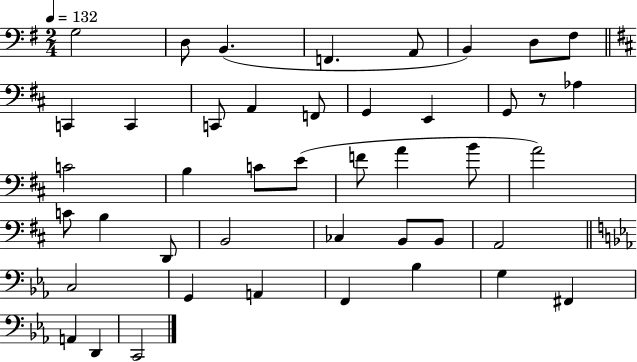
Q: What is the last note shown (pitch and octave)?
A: C2